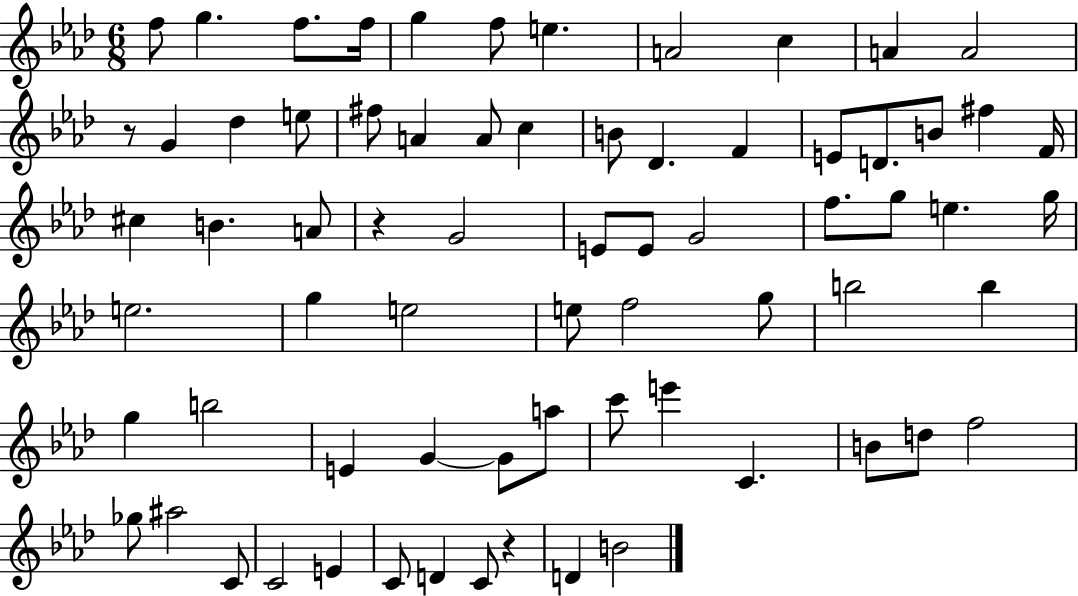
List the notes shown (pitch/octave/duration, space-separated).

F5/e G5/q. F5/e. F5/s G5/q F5/e E5/q. A4/h C5/q A4/q A4/h R/e G4/q Db5/q E5/e F#5/e A4/q A4/e C5/q B4/e Db4/q. F4/q E4/e D4/e. B4/e F#5/q F4/s C#5/q B4/q. A4/e R/q G4/h E4/e E4/e G4/h F5/e. G5/e E5/q. G5/s E5/h. G5/q E5/h E5/e F5/h G5/e B5/h B5/q G5/q B5/h E4/q G4/q G4/e A5/e C6/e E6/q C4/q. B4/e D5/e F5/h Gb5/e A#5/h C4/e C4/h E4/q C4/e D4/q C4/e R/q D4/q B4/h